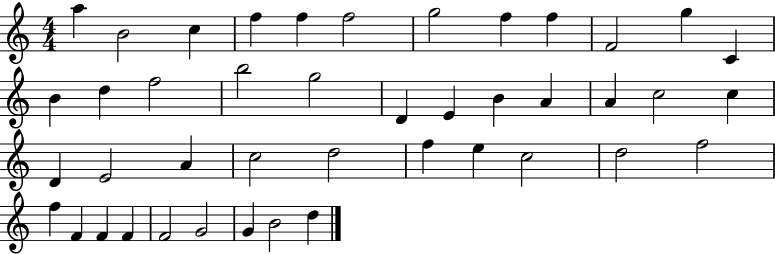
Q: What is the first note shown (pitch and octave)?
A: A5